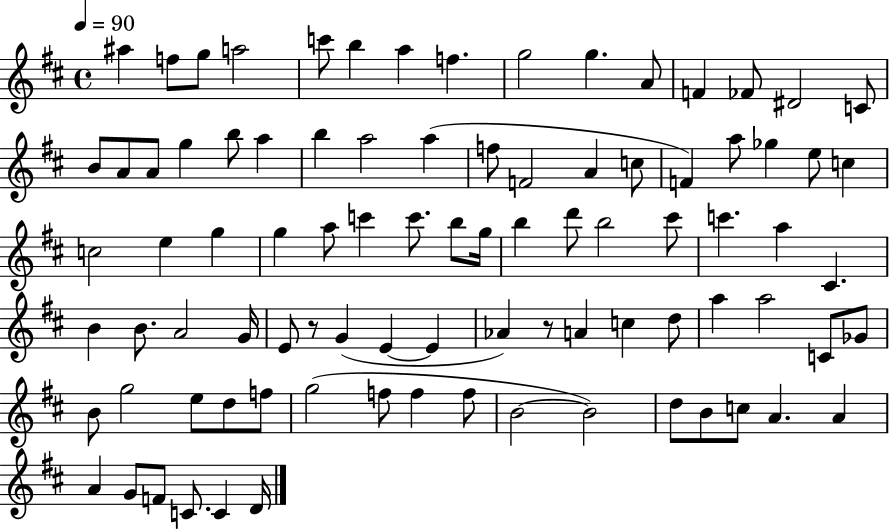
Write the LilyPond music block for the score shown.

{
  \clef treble
  \time 4/4
  \defaultTimeSignature
  \key d \major
  \tempo 4 = 90
  ais''4 f''8 g''8 a''2 | c'''8 b''4 a''4 f''4. | g''2 g''4. a'8 | f'4 fes'8 dis'2 c'8 | \break b'8 a'8 a'8 g''4 b''8 a''4 | b''4 a''2 a''4( | f''8 f'2 a'4 c''8 | f'4) a''8 ges''4 e''8 c''4 | \break c''2 e''4 g''4 | g''4 a''8 c'''4 c'''8. b''8 g''16 | b''4 d'''8 b''2 cis'''8 | c'''4. a''4 cis'4. | \break b'4 b'8. a'2 g'16 | e'8 r8 g'4( e'4~ e'4 | aes'4) r8 a'4 c''4 d''8 | a''4 a''2 c'8 ges'8 | \break b'8 g''2 e''8 d''8 f''8 | g''2( f''8 f''4 f''8 | b'2~ b'2) | d''8 b'8 c''8 a'4. a'4 | \break a'4 g'8 f'8 c'8. c'4 d'16 | \bar "|."
}